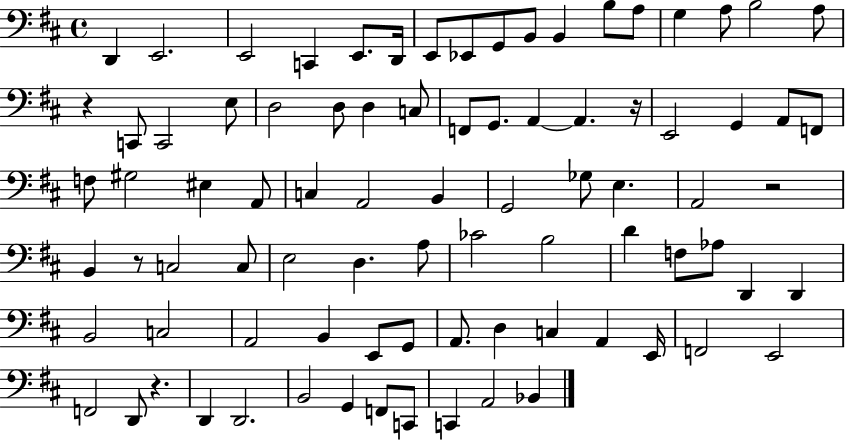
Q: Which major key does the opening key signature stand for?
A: D major